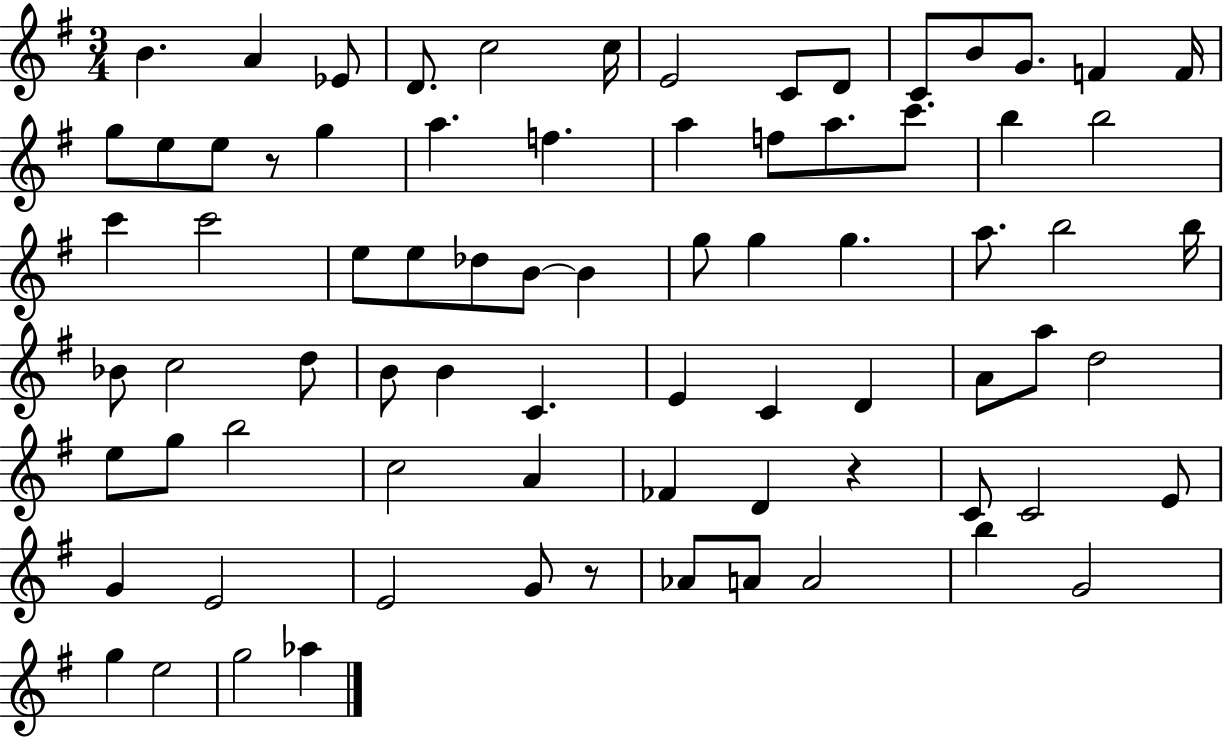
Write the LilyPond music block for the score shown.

{
  \clef treble
  \numericTimeSignature
  \time 3/4
  \key g \major
  b'4. a'4 ees'8 | d'8. c''2 c''16 | e'2 c'8 d'8 | c'8 b'8 g'8. f'4 f'16 | \break g''8 e''8 e''8 r8 g''4 | a''4. f''4. | a''4 f''8 a''8. c'''8. | b''4 b''2 | \break c'''4 c'''2 | e''8 e''8 des''8 b'8~ b'4 | g''8 g''4 g''4. | a''8. b''2 b''16 | \break bes'8 c''2 d''8 | b'8 b'4 c'4. | e'4 c'4 d'4 | a'8 a''8 d''2 | \break e''8 g''8 b''2 | c''2 a'4 | fes'4 d'4 r4 | c'8 c'2 e'8 | \break g'4 e'2 | e'2 g'8 r8 | aes'8 a'8 a'2 | b''4 g'2 | \break g''4 e''2 | g''2 aes''4 | \bar "|."
}